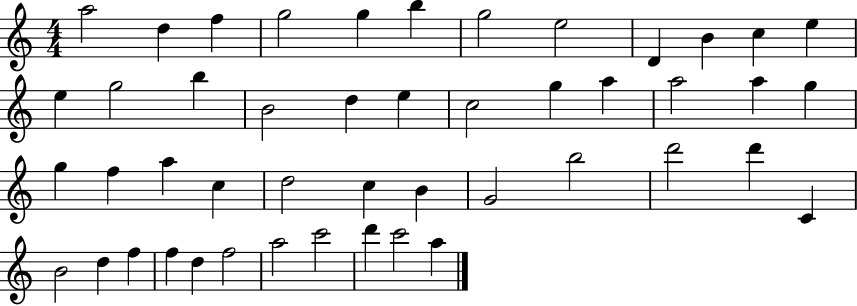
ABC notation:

X:1
T:
M:4/4
L:1/8
K:C
a4 d2 f2 | g4 g2 b2 | g4 e4 | D2 B2 c2 e2 |
e2 g4 b2 | B4 d2 e2 | c4 g2 a2 | a4 a2 g2 |
g2 f2 a2 c2 | d4 c2 B2 | G4 b4 | d'4 d'2 C2 |
B4 d2 f2 | f2 d2 f4 | a4 c'4 | d'2 c'4 a2 |]